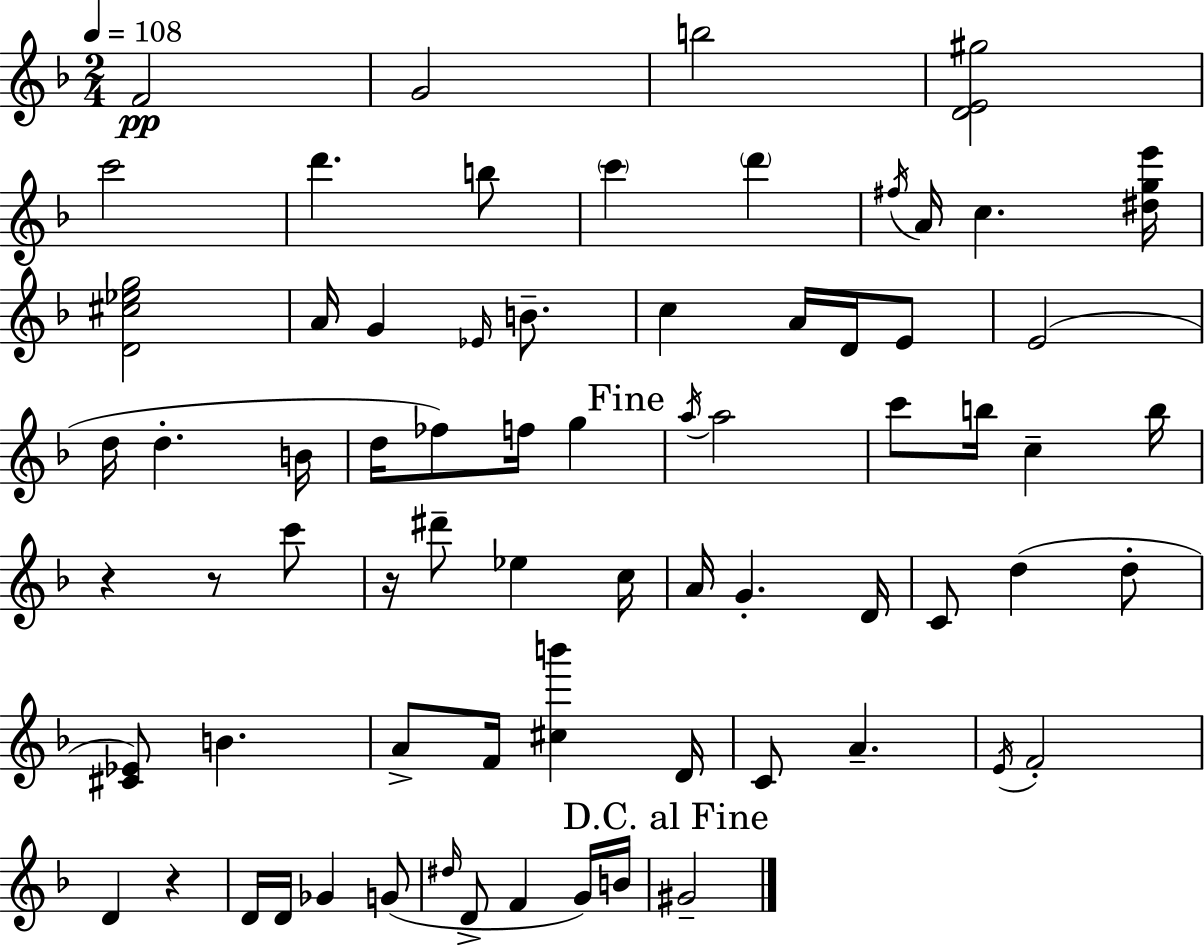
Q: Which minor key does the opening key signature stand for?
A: D minor